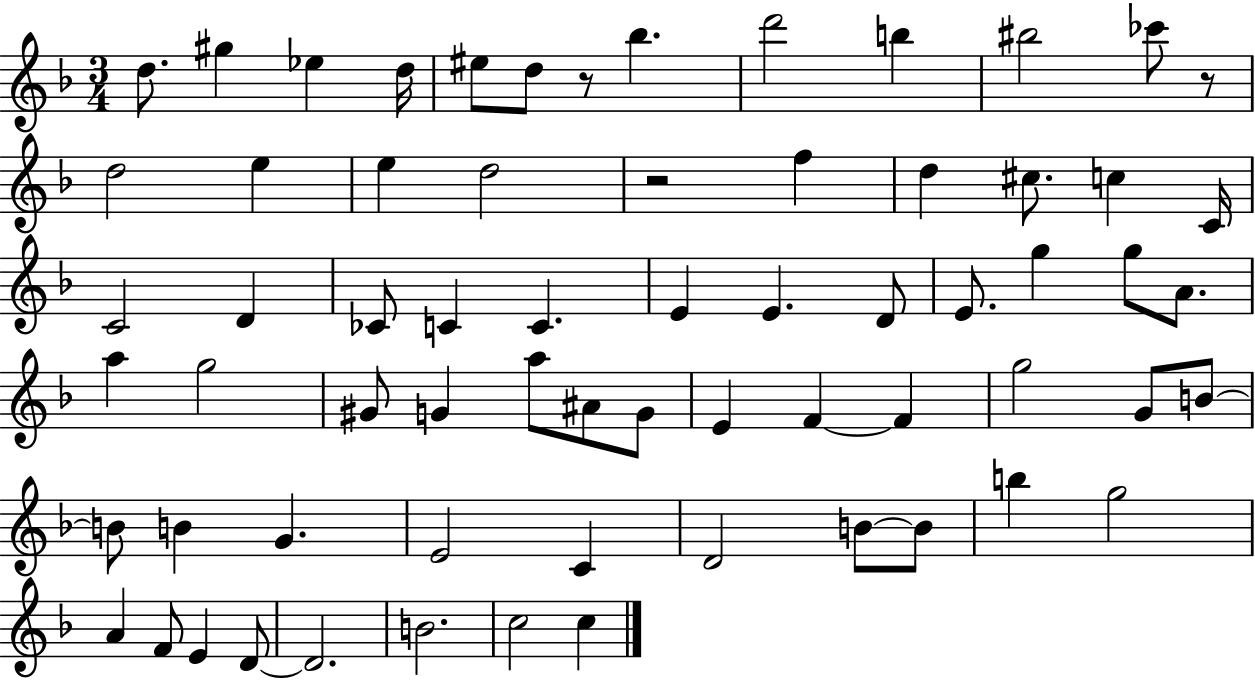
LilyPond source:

{
  \clef treble
  \numericTimeSignature
  \time 3/4
  \key f \major
  d''8. gis''4 ees''4 d''16 | eis''8 d''8 r8 bes''4. | d'''2 b''4 | bis''2 ces'''8 r8 | \break d''2 e''4 | e''4 d''2 | r2 f''4 | d''4 cis''8. c''4 c'16 | \break c'2 d'4 | ces'8 c'4 c'4. | e'4 e'4. d'8 | e'8. g''4 g''8 a'8. | \break a''4 g''2 | gis'8 g'4 a''8 ais'8 g'8 | e'4 f'4~ f'4 | g''2 g'8 b'8~ | \break b'8 b'4 g'4. | e'2 c'4 | d'2 b'8~ b'8 | b''4 g''2 | \break a'4 f'8 e'4 d'8~ | d'2. | b'2. | c''2 c''4 | \break \bar "|."
}